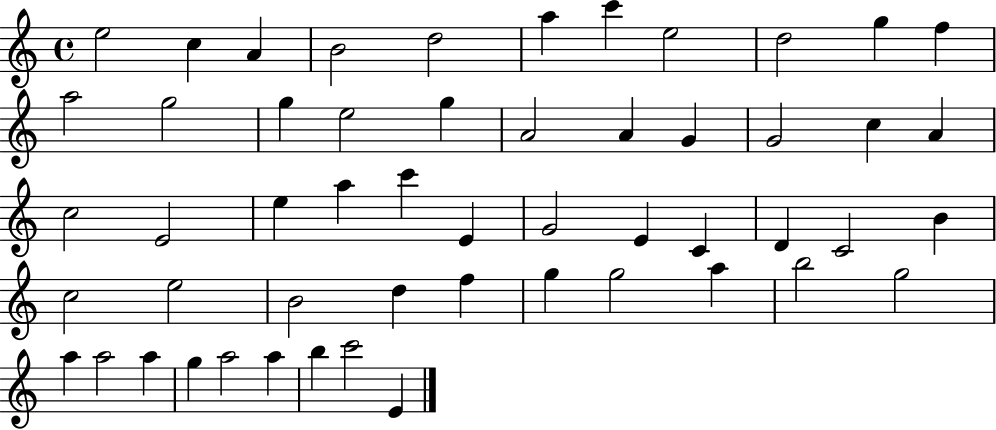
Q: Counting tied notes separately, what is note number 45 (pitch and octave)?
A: A5